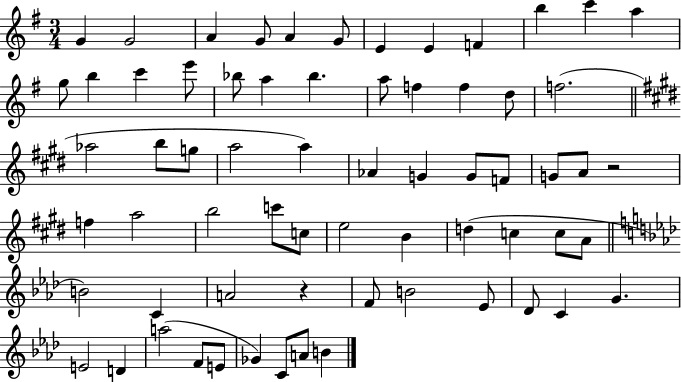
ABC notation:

X:1
T:
M:3/4
L:1/8
K:G
G2 G4 | A2 G A2 G | E2 E2 =F2 | b2 c'2 a2 |
g b2 c'2 e' | _b a2 _b3 | a =f2 =f2 d | (=f6 ||
K:E
_a4 b =g | a4 a2) | _A2 =G2 =G =F | =G A z4 |
=f2 a4 | b4 =c' =c | e4 B2 | (=d2 =c2 =c A ||
K:Ab
=B4) C2 | =A4 z2 | F =B4 E | D C2 G3 |
=E4 =D2 | (=a4 F =E | _G2) C =A =B2 |]